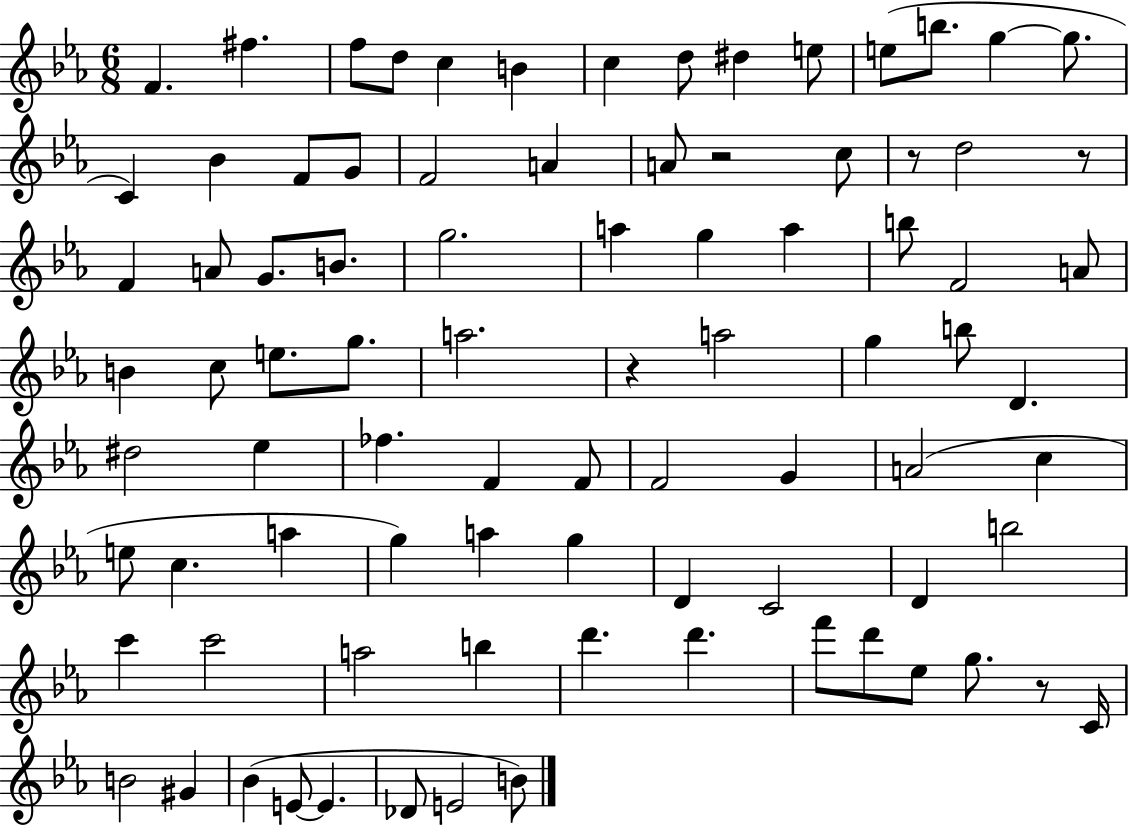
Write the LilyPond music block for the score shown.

{
  \clef treble
  \numericTimeSignature
  \time 6/8
  \key ees \major
  f'4. fis''4. | f''8 d''8 c''4 b'4 | c''4 d''8 dis''4 e''8 | e''8( b''8. g''4~ g''8. | \break c'4) bes'4 f'8 g'8 | f'2 a'4 | a'8 r2 c''8 | r8 d''2 r8 | \break f'4 a'8 g'8. b'8. | g''2. | a''4 g''4 a''4 | b''8 f'2 a'8 | \break b'4 c''8 e''8. g''8. | a''2. | r4 a''2 | g''4 b''8 d'4. | \break dis''2 ees''4 | fes''4. f'4 f'8 | f'2 g'4 | a'2( c''4 | \break e''8 c''4. a''4 | g''4) a''4 g''4 | d'4 c'2 | d'4 b''2 | \break c'''4 c'''2 | a''2 b''4 | d'''4. d'''4. | f'''8 d'''8 ees''8 g''8. r8 c'16 | \break b'2 gis'4 | bes'4( e'8~ e'4. | des'8 e'2 b'8) | \bar "|."
}